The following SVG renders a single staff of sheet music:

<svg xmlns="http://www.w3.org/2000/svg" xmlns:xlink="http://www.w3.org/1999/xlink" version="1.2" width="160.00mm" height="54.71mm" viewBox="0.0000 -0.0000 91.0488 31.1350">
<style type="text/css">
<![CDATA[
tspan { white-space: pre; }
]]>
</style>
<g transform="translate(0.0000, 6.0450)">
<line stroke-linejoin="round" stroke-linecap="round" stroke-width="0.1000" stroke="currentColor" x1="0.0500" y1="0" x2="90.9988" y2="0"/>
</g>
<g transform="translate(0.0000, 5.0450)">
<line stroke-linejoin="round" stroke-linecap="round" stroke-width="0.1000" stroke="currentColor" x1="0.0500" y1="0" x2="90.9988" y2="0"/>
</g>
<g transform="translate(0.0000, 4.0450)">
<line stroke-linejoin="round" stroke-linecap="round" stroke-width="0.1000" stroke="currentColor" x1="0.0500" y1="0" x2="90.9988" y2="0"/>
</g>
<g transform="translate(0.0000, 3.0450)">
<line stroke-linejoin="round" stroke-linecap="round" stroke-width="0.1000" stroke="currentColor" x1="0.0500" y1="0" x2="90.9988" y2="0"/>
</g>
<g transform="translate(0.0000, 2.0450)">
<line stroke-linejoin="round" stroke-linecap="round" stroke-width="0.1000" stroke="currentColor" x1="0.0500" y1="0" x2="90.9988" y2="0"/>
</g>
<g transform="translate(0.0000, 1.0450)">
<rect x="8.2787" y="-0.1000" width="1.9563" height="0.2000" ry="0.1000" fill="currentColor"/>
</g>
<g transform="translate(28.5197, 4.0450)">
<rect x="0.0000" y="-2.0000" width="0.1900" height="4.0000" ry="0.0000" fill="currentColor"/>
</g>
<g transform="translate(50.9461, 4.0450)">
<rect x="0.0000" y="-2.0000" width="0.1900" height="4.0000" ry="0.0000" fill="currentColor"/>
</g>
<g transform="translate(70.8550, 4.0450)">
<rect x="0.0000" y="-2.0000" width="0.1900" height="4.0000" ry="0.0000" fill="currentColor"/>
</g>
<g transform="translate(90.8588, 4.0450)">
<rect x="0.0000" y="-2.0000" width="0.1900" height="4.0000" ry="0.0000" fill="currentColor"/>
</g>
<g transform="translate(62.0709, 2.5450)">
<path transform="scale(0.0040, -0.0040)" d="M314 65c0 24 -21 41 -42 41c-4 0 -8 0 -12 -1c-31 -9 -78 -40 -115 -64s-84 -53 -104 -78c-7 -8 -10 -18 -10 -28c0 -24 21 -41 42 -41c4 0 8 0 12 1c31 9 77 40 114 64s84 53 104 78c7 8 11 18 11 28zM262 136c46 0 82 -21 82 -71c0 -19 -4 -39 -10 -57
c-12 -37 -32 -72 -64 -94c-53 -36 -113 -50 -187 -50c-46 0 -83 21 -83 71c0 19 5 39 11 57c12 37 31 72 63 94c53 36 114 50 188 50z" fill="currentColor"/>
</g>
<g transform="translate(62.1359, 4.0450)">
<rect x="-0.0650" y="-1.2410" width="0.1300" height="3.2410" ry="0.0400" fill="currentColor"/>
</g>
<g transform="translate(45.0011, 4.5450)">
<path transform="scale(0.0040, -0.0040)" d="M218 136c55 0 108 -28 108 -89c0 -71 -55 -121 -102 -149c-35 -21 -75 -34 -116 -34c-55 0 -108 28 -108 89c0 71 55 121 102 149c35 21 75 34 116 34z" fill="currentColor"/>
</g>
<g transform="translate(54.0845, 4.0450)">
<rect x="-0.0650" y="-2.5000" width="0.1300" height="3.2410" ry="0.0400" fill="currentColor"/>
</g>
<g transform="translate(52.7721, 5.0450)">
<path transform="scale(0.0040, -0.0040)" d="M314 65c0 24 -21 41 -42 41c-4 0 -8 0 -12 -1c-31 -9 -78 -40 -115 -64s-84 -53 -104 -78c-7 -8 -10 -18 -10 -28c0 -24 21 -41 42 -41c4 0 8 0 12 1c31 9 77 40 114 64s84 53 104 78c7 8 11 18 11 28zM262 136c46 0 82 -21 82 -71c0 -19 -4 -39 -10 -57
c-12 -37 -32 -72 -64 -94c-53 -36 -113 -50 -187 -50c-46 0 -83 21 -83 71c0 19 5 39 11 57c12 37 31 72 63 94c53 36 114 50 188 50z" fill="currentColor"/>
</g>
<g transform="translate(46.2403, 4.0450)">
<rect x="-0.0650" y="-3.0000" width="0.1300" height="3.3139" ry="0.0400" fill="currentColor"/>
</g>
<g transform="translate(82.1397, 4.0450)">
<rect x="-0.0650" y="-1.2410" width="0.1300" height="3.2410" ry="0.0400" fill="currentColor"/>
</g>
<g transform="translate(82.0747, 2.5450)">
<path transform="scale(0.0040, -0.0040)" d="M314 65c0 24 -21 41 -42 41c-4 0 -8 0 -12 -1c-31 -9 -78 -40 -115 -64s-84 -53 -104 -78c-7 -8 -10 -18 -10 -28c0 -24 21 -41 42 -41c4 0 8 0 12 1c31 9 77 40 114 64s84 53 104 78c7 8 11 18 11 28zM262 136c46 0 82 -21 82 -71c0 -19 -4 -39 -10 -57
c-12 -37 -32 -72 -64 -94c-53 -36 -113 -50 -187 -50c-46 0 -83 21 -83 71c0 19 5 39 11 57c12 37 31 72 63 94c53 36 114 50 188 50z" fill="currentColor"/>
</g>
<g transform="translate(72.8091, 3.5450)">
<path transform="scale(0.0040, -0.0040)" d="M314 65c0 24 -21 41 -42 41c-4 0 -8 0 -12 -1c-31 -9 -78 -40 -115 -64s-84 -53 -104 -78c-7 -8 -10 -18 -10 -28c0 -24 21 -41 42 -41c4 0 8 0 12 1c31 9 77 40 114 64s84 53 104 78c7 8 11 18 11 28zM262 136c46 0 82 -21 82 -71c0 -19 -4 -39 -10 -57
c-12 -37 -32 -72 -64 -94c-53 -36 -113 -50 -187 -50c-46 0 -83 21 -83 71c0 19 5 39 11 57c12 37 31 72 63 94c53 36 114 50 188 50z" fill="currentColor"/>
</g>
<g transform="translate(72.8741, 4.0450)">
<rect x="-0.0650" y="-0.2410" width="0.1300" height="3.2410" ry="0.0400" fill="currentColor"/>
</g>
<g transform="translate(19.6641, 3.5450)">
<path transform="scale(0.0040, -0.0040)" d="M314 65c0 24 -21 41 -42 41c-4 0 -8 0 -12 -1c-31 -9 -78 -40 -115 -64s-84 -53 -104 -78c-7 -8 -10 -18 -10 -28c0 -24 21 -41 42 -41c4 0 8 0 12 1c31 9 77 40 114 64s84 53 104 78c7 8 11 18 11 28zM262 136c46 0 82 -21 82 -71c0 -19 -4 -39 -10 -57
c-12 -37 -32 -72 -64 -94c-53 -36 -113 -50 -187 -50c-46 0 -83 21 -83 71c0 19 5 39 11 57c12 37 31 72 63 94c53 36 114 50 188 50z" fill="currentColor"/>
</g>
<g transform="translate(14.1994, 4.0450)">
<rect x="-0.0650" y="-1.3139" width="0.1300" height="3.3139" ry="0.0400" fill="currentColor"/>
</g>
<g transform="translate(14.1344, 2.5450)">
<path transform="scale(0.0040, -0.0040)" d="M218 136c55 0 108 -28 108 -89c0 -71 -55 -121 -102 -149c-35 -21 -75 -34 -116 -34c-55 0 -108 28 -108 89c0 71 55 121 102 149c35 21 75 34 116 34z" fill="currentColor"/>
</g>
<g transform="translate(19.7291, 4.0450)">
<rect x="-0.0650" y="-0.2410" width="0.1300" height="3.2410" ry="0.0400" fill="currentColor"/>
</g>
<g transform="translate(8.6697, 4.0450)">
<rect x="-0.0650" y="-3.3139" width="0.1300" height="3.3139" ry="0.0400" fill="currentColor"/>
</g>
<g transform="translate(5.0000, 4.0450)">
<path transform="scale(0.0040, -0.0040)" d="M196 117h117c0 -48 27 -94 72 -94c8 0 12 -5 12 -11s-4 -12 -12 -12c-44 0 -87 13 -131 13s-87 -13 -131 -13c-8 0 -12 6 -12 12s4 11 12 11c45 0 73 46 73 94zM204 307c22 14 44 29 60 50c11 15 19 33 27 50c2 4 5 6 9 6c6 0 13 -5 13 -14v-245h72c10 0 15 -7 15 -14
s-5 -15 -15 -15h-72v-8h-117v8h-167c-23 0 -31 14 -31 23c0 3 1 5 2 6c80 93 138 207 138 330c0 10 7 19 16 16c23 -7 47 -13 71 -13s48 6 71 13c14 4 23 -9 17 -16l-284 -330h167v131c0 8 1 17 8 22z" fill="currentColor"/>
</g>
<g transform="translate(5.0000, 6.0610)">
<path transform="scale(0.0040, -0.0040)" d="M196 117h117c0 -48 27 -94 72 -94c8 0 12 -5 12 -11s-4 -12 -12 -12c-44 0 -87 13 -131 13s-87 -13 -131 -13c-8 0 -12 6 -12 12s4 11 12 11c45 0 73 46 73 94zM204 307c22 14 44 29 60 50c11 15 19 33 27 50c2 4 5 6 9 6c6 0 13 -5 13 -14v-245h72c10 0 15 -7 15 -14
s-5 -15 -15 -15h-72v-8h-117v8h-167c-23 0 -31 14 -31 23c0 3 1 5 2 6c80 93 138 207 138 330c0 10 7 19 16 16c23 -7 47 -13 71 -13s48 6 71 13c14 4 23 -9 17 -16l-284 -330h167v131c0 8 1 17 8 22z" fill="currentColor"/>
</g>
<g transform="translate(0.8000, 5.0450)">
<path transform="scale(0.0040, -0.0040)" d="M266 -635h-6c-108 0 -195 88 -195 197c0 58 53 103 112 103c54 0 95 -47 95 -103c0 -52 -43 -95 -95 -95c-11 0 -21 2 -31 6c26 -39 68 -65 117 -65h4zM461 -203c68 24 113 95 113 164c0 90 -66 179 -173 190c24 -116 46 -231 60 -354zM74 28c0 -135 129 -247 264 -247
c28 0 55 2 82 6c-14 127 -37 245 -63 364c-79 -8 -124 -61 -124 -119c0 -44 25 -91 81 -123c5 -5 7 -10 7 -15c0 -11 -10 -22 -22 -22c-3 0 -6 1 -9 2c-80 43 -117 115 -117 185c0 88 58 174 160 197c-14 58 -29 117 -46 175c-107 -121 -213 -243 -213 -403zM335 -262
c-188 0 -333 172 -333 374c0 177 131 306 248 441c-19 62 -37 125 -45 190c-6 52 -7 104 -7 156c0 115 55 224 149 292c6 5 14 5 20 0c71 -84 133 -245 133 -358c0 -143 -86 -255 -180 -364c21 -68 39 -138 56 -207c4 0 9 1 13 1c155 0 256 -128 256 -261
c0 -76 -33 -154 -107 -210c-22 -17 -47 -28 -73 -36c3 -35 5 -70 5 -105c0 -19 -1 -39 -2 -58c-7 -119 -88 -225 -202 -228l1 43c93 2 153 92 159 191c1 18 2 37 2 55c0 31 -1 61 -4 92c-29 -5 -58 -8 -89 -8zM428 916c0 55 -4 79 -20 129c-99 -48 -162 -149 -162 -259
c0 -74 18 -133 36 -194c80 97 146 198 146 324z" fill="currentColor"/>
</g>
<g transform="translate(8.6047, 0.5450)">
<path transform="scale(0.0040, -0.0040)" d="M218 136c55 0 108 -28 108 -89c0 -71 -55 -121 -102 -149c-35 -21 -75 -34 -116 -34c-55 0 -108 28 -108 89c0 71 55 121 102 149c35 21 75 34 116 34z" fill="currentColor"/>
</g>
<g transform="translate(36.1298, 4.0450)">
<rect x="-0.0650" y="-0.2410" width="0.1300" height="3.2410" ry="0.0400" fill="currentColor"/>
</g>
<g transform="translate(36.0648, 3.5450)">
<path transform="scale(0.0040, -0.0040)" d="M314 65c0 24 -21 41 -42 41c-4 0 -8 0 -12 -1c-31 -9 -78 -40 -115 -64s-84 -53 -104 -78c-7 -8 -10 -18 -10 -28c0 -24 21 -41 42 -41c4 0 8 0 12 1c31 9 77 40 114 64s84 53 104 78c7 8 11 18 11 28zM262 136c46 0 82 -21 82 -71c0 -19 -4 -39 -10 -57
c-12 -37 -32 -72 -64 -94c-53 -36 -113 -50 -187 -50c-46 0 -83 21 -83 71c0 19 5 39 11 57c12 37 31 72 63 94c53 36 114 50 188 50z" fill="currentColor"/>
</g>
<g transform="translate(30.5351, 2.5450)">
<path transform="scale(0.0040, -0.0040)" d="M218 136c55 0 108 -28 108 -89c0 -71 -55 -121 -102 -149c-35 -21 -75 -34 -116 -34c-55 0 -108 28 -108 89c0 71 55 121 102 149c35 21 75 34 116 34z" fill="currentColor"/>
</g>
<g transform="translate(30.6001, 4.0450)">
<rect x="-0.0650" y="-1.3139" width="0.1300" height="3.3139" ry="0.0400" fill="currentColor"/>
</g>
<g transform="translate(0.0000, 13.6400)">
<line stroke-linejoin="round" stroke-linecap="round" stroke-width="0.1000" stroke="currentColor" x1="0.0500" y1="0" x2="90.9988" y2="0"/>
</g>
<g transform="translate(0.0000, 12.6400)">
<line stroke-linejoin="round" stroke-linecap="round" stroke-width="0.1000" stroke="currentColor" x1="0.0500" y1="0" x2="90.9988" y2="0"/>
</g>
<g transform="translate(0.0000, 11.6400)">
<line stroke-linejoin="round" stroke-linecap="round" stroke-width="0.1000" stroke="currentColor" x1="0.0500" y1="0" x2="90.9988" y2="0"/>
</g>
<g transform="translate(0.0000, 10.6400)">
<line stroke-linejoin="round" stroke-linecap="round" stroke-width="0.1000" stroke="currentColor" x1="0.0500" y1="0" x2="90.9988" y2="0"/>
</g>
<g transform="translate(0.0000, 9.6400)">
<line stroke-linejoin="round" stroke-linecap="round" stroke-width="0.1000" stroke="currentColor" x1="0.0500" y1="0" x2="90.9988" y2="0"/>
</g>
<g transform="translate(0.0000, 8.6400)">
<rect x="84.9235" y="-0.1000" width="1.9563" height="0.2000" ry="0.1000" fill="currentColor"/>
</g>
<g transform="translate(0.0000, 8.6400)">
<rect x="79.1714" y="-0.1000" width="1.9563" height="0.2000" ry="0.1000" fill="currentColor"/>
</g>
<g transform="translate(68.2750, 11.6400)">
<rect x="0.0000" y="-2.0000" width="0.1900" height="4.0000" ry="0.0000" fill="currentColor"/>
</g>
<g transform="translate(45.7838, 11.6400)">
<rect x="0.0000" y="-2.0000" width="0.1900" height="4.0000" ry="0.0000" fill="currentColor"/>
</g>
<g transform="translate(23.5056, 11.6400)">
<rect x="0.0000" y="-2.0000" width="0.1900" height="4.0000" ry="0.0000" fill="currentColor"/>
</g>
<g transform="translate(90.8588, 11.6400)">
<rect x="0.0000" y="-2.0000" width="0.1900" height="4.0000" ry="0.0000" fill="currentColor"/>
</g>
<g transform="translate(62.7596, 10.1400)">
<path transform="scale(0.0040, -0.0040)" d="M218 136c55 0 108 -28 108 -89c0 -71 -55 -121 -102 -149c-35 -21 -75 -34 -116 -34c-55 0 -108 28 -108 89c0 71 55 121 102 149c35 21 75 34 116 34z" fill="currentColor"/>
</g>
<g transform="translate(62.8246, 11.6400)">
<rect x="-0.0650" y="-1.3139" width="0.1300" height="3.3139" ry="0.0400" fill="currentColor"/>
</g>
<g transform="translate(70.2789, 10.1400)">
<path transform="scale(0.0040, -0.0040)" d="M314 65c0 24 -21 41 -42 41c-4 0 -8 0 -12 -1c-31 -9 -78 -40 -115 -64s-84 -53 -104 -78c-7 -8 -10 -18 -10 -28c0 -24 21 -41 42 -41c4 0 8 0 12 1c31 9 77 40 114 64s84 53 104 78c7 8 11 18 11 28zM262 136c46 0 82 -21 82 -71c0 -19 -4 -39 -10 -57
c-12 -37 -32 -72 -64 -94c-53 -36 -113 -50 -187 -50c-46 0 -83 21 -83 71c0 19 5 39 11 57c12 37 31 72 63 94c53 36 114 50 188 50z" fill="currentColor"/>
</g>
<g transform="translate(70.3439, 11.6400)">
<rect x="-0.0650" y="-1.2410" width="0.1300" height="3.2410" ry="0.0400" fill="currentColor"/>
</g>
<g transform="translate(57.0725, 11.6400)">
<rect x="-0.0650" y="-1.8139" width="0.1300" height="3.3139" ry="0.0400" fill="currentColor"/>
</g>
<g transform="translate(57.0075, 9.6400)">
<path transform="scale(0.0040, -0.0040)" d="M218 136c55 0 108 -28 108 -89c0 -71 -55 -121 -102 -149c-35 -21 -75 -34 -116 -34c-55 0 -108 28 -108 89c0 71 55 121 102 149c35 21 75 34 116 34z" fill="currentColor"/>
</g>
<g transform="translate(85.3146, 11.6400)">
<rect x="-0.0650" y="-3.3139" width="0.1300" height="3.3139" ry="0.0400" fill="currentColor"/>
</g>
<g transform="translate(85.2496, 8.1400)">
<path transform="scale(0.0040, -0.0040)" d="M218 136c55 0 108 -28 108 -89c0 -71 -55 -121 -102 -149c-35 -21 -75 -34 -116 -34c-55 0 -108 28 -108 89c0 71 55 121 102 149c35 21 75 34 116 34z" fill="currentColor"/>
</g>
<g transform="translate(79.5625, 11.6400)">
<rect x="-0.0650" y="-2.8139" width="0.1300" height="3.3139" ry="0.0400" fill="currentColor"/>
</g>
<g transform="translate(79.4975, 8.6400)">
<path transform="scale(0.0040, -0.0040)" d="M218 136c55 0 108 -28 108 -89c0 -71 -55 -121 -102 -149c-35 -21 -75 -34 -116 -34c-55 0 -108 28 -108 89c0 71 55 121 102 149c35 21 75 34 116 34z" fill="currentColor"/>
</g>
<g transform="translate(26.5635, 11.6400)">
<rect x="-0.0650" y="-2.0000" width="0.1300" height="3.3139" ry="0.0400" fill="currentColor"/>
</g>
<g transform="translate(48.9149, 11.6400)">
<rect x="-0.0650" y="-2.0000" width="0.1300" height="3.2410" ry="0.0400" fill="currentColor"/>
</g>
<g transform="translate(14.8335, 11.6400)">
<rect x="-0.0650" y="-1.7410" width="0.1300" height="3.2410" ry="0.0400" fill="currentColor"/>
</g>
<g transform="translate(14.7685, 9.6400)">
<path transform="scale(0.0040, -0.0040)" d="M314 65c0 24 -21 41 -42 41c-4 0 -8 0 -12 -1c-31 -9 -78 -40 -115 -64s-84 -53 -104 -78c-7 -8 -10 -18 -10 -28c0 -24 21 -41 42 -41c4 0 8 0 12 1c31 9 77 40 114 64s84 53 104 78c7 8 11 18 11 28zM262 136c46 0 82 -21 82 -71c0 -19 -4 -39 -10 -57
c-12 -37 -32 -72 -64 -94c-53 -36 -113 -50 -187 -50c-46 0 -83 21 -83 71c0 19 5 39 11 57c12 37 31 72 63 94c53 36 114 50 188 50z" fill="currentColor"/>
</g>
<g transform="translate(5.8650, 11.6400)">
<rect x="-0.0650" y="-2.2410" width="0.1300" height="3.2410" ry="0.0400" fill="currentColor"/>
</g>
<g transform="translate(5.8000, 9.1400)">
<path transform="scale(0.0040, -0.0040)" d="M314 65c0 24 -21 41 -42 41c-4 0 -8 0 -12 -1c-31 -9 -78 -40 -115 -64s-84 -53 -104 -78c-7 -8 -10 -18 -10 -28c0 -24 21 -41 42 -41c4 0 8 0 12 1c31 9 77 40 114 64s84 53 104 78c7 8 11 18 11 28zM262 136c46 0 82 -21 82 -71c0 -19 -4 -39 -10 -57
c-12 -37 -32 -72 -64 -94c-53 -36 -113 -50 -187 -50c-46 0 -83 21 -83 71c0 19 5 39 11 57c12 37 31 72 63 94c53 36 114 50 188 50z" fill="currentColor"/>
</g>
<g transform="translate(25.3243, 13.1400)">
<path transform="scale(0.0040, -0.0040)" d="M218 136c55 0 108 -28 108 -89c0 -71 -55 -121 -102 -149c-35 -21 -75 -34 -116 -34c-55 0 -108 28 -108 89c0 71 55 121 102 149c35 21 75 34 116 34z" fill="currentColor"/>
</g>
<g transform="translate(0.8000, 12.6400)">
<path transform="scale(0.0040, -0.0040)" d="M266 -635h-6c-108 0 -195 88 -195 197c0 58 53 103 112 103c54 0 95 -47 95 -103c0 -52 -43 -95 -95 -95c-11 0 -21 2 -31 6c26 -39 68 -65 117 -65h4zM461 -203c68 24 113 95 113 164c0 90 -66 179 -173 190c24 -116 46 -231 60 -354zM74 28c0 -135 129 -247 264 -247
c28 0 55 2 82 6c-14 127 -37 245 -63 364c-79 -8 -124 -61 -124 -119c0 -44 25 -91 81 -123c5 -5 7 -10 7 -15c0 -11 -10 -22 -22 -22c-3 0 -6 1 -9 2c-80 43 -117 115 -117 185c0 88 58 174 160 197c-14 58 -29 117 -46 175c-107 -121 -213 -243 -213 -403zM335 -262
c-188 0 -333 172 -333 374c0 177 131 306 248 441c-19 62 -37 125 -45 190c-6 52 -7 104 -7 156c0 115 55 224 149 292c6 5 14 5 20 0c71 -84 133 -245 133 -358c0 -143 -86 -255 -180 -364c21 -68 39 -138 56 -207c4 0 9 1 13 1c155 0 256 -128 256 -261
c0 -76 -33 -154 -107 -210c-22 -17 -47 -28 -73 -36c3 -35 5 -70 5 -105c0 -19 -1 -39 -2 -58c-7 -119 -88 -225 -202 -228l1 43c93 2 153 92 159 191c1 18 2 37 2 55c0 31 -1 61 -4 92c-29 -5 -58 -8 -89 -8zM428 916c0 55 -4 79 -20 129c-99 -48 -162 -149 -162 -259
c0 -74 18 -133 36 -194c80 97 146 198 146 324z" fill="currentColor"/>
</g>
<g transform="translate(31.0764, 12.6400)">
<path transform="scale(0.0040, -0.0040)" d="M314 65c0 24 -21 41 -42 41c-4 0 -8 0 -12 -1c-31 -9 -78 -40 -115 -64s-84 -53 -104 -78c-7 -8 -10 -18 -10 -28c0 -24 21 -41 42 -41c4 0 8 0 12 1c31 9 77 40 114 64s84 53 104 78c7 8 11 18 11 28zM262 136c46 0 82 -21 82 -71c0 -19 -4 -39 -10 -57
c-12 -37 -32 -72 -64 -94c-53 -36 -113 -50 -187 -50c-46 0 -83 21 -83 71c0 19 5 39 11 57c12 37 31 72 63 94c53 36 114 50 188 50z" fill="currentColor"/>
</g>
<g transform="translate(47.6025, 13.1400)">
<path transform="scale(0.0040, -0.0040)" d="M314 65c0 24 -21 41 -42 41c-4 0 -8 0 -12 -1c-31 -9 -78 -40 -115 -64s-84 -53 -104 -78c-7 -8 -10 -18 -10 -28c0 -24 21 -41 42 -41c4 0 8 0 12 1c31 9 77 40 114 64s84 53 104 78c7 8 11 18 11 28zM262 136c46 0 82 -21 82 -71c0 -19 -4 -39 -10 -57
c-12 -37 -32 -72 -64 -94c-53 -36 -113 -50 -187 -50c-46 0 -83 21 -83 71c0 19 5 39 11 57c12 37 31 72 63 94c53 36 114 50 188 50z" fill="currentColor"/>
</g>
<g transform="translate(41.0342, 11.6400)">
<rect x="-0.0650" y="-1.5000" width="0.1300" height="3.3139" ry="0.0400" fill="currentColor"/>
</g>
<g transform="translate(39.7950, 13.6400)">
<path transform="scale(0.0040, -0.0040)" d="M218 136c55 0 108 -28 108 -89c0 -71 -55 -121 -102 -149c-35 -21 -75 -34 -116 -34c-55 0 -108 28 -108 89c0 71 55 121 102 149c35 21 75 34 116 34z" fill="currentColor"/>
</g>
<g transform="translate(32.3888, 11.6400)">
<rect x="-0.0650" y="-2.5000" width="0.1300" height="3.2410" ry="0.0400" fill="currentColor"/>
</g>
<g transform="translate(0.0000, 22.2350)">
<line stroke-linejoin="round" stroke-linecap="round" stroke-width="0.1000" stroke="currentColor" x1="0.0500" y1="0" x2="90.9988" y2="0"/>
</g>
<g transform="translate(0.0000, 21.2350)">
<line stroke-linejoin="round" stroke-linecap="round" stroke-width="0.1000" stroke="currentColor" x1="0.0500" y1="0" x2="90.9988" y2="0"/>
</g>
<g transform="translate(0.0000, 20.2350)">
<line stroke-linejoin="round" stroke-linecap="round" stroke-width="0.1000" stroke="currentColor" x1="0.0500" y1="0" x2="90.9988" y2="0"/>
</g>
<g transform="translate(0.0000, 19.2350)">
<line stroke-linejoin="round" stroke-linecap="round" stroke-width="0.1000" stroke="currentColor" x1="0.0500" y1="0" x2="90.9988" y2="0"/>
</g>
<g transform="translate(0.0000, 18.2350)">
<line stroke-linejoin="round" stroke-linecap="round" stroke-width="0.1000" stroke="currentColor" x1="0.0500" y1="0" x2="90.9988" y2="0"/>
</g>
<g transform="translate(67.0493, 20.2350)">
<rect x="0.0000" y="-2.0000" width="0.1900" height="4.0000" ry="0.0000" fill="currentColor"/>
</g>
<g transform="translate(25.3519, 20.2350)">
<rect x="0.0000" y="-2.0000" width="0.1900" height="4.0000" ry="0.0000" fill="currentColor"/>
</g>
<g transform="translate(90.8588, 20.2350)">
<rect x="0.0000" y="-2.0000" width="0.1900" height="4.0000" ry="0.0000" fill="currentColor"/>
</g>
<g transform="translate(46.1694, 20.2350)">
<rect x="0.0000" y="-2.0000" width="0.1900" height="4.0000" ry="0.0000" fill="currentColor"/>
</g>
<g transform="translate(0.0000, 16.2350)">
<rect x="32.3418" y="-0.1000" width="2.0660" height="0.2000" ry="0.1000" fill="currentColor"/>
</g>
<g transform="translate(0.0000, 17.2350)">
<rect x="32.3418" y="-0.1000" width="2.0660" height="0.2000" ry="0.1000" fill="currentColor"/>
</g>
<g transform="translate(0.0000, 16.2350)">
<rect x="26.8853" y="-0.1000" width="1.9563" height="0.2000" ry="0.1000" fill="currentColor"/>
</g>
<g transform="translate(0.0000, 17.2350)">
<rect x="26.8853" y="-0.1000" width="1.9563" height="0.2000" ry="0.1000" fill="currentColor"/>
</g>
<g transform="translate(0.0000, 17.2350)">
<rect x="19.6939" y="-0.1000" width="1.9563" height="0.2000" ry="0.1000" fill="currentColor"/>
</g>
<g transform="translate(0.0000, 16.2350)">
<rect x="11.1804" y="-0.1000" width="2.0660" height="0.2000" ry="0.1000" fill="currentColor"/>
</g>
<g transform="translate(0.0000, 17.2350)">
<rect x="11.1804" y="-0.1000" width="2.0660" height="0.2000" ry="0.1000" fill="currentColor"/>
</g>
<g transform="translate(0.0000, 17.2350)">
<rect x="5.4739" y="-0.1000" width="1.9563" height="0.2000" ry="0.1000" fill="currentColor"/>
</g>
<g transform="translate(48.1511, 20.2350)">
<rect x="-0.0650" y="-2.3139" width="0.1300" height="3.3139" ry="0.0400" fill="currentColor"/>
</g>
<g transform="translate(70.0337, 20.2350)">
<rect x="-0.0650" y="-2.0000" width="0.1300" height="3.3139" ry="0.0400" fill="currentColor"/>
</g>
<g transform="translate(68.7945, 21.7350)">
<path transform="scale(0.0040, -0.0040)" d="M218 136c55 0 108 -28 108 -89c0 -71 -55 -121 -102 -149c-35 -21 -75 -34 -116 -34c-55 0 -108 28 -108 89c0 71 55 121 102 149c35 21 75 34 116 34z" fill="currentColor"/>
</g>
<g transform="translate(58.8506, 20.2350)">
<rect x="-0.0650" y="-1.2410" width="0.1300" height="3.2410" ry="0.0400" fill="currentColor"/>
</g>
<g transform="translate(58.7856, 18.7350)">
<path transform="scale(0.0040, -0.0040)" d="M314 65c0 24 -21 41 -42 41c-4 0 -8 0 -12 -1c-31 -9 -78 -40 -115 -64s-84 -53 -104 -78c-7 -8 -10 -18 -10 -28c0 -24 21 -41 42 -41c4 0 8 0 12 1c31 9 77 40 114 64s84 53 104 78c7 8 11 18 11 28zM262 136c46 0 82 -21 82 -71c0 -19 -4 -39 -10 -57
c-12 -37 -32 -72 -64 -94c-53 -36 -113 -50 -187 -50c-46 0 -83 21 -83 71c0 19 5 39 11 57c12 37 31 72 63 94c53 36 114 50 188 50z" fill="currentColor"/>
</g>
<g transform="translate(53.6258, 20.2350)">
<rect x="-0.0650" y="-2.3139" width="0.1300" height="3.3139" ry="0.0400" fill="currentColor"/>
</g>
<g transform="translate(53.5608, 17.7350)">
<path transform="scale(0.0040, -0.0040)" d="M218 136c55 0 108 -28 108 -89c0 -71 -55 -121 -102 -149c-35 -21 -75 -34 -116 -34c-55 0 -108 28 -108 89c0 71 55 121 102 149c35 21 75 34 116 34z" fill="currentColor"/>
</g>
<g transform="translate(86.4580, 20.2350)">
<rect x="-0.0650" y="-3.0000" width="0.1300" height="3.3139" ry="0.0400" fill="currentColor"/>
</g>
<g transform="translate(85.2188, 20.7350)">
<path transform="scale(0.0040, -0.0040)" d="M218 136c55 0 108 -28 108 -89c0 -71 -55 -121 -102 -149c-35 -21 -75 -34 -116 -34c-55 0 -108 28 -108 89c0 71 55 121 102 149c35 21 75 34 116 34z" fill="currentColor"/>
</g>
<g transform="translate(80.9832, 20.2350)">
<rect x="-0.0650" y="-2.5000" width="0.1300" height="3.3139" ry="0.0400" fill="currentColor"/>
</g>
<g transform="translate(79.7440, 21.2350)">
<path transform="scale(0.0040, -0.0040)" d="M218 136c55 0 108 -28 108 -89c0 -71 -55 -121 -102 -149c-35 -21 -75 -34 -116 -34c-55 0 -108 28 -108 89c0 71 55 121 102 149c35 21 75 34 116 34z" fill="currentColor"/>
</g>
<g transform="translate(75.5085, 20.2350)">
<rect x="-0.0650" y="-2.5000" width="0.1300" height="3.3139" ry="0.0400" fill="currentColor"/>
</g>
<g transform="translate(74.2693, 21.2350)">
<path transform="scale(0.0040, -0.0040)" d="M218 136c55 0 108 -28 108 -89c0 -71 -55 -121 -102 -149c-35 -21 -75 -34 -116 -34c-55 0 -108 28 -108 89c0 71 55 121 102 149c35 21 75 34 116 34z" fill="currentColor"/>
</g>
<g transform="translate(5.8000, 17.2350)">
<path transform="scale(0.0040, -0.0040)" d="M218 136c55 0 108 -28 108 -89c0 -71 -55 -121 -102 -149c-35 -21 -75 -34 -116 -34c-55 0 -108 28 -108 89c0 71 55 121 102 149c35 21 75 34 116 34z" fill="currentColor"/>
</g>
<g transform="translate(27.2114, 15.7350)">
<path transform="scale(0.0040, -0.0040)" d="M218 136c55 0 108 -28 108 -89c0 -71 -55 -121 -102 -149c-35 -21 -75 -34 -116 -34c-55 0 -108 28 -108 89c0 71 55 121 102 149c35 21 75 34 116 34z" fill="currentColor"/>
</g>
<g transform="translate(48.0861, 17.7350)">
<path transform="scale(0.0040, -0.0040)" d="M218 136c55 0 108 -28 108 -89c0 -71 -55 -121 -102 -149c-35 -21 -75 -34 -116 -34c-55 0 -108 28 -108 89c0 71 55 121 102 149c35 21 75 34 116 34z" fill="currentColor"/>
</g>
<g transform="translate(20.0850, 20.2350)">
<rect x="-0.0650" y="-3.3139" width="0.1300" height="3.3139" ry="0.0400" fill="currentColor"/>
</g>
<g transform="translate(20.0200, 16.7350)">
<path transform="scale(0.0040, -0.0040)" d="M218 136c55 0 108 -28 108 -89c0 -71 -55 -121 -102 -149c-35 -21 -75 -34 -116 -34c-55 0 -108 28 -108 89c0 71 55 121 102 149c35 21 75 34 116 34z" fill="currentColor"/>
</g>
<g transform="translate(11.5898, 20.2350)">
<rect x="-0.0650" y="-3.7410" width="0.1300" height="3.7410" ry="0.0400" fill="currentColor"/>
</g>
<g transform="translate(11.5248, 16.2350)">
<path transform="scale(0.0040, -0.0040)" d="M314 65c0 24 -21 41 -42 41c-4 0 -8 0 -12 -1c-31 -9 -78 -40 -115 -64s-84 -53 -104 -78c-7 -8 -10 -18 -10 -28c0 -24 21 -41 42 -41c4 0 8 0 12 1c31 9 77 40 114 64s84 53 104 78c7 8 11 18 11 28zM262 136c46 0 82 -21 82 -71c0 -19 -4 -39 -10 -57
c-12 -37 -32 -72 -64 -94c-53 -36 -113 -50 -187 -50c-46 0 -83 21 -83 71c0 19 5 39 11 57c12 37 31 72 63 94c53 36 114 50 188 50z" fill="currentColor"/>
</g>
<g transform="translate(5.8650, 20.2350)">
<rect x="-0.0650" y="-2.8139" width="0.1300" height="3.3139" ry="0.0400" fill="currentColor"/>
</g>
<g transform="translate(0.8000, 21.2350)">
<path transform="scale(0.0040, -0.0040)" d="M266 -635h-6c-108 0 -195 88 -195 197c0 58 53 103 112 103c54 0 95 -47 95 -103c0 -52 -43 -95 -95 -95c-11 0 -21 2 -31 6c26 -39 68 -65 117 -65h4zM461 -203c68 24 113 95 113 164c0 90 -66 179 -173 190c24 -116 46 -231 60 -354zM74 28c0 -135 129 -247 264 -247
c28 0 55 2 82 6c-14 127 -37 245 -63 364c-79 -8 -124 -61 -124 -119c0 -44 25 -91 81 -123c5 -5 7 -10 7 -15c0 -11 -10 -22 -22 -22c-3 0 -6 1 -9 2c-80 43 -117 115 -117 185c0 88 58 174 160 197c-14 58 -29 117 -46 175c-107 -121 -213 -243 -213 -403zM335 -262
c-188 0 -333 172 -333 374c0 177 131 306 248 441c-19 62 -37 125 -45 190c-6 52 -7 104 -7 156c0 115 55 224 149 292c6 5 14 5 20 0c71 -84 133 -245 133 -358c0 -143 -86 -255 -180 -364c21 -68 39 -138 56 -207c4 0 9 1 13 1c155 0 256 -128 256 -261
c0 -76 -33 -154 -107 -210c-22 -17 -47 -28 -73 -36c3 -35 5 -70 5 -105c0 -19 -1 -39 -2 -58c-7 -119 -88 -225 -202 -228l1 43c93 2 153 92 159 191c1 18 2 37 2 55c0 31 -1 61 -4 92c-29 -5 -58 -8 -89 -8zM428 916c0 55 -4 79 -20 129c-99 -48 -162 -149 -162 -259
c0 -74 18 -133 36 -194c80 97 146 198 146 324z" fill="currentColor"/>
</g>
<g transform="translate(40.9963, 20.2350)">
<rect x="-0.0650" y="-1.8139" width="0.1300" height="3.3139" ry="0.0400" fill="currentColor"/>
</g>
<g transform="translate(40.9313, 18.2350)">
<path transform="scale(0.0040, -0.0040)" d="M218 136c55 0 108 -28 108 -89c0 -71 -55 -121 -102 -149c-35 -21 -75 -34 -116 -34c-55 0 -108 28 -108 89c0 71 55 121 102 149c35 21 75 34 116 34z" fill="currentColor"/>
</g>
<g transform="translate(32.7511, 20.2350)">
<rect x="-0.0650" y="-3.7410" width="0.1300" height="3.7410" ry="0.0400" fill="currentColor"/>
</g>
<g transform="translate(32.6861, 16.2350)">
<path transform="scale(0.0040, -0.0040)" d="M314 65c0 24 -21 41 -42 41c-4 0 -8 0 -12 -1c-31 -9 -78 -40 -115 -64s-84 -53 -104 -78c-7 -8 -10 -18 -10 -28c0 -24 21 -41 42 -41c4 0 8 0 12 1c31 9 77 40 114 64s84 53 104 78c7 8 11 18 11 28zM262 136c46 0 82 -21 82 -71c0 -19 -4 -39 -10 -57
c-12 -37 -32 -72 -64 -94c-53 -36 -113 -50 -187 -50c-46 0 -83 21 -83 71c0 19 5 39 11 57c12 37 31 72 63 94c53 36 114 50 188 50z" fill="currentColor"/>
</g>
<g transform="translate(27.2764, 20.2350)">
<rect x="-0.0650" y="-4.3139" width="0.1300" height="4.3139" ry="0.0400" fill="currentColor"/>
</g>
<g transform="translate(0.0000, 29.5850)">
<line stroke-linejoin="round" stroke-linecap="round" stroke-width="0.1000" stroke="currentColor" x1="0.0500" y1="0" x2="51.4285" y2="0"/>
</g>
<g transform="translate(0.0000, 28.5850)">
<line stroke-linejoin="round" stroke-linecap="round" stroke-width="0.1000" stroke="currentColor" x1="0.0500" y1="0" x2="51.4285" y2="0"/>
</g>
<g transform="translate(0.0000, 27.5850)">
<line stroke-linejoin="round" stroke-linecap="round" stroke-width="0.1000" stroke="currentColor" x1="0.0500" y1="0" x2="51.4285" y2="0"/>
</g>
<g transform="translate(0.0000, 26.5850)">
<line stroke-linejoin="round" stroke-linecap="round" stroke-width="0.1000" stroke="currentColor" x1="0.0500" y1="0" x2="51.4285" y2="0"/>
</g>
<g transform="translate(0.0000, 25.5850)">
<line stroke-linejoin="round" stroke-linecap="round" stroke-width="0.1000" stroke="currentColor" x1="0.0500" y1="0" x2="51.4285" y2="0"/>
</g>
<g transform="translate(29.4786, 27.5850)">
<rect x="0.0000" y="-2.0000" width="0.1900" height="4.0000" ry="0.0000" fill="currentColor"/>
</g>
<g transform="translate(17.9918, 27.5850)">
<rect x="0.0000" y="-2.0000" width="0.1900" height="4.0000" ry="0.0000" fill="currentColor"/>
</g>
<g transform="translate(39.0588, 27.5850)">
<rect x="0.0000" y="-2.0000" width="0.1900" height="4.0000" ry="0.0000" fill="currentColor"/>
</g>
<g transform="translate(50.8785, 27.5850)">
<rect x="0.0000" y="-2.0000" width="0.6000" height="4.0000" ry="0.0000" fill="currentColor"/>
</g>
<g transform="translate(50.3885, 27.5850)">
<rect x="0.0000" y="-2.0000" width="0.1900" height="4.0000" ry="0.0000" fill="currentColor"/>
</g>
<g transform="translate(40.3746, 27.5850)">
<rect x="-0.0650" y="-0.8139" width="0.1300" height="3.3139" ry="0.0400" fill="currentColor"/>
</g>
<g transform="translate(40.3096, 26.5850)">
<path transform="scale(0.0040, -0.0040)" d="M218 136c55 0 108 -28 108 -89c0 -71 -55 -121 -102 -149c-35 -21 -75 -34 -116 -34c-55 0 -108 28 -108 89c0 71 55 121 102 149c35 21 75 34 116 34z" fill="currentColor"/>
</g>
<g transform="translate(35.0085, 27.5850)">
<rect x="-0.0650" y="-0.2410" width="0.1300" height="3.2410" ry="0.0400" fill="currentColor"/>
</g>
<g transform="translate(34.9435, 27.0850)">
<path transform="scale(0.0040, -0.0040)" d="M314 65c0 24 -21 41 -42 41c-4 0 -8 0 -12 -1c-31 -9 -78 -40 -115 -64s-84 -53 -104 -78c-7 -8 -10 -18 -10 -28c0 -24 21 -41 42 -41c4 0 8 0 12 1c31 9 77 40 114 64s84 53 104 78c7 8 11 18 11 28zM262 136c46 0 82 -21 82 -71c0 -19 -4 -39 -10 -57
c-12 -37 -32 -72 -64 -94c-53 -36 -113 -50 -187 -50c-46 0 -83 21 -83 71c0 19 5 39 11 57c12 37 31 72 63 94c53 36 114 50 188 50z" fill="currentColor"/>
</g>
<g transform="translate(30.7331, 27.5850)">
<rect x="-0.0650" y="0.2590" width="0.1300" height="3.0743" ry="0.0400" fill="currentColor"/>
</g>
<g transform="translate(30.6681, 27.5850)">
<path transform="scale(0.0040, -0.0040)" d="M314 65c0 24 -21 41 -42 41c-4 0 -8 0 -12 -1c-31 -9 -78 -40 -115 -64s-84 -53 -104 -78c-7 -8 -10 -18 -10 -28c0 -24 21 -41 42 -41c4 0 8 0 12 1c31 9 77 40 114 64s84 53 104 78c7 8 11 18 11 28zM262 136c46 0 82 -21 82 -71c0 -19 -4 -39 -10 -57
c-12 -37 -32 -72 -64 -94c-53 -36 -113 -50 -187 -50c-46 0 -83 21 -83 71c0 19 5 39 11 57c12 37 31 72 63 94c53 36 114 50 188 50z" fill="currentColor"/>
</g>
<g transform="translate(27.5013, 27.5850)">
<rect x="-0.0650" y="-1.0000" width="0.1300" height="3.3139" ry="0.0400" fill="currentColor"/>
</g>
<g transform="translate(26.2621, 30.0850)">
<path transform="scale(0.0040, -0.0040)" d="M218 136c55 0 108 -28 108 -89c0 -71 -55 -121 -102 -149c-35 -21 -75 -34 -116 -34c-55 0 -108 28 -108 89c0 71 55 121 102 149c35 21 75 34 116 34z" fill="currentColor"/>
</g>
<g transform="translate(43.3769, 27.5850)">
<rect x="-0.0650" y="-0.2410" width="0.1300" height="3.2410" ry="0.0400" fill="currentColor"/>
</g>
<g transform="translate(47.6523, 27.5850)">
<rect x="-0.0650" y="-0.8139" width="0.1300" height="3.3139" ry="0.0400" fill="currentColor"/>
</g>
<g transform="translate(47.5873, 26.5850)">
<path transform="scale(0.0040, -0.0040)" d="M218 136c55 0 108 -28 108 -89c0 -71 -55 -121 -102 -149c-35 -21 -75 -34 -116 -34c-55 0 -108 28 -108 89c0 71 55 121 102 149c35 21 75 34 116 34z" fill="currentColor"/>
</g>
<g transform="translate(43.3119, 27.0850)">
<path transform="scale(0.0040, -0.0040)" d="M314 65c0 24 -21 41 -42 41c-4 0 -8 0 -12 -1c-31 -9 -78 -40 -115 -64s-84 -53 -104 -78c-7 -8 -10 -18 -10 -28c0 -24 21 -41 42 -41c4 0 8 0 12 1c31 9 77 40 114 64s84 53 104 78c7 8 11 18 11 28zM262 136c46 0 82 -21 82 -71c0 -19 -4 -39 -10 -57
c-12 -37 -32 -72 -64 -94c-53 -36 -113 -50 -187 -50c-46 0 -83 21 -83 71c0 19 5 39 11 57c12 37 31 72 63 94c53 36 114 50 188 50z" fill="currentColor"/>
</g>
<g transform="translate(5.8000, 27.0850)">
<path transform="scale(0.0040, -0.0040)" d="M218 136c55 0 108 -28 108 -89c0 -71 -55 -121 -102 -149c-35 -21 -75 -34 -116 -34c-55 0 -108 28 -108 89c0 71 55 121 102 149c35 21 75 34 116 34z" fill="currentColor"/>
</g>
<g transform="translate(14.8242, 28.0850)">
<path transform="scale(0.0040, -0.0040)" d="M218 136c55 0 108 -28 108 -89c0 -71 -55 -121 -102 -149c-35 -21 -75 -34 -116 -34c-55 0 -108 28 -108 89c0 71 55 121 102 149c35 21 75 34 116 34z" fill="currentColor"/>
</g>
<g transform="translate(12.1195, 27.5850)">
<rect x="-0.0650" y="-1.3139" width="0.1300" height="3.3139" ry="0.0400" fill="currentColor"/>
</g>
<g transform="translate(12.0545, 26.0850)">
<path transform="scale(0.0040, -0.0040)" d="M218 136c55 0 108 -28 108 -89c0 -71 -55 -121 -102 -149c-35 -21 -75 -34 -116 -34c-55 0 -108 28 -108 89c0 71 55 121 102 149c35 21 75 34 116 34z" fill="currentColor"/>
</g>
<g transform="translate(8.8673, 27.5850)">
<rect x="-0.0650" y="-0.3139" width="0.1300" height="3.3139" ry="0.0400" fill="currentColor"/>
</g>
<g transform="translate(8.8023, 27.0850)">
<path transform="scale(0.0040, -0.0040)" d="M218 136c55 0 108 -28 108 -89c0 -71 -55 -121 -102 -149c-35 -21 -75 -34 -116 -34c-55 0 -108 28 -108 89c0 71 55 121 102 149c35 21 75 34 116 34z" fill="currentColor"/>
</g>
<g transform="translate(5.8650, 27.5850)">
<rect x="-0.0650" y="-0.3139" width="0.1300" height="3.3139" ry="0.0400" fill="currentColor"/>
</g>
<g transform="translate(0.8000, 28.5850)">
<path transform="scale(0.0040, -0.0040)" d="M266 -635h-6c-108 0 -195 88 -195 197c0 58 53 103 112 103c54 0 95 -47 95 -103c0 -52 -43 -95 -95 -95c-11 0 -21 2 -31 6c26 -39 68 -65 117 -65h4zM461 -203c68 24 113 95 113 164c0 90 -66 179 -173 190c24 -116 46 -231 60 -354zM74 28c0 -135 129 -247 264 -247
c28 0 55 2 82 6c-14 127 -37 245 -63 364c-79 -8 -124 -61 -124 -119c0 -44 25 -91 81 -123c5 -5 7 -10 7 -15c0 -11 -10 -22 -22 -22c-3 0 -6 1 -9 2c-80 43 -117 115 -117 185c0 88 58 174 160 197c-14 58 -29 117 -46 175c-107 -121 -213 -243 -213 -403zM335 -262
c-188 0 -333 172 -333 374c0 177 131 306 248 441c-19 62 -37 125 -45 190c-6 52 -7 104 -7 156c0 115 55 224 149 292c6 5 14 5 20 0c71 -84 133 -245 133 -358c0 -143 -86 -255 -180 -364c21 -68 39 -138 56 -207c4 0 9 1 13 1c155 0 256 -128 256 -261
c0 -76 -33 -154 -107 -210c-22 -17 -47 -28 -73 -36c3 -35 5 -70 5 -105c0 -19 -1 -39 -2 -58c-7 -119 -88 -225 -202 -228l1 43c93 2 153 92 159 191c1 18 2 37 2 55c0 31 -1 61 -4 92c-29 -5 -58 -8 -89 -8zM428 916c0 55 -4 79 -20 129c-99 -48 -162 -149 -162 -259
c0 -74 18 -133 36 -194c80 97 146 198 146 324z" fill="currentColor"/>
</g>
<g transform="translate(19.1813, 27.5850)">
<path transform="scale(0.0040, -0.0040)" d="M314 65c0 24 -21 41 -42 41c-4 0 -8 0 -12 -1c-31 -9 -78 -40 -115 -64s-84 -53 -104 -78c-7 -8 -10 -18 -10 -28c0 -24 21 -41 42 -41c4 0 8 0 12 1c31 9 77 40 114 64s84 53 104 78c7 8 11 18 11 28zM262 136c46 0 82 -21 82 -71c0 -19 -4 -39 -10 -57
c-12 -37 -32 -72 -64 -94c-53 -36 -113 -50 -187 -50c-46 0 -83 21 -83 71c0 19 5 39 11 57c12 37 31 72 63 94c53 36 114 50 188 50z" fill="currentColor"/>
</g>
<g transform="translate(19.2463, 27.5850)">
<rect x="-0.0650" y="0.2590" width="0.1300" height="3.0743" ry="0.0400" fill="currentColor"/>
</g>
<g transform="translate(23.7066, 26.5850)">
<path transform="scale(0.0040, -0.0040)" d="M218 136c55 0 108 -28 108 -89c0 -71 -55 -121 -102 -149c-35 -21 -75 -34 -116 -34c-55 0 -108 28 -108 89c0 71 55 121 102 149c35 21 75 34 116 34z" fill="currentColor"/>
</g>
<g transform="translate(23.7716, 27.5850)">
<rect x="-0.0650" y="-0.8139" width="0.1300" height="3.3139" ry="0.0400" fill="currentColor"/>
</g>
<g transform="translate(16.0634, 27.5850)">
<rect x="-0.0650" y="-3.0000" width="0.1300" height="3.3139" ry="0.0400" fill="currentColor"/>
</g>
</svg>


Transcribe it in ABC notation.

X:1
T:
M:4/4
L:1/8
K:C
b2 e2 c4 | e2 c4 A2 | G4 e4 | c4 e4 |
g4 f4 | F2 G4 E2 | F4 f2 e2 | e4 a2 b2 |
a2 c'4 b2 | d'2 c'4 f2 | g2 g2 e4 | F2 G2 G2 A2 |
c2 c2 e2 A2 | B4 d2 D2 | B4 c4 | d2 c4 d2 |]